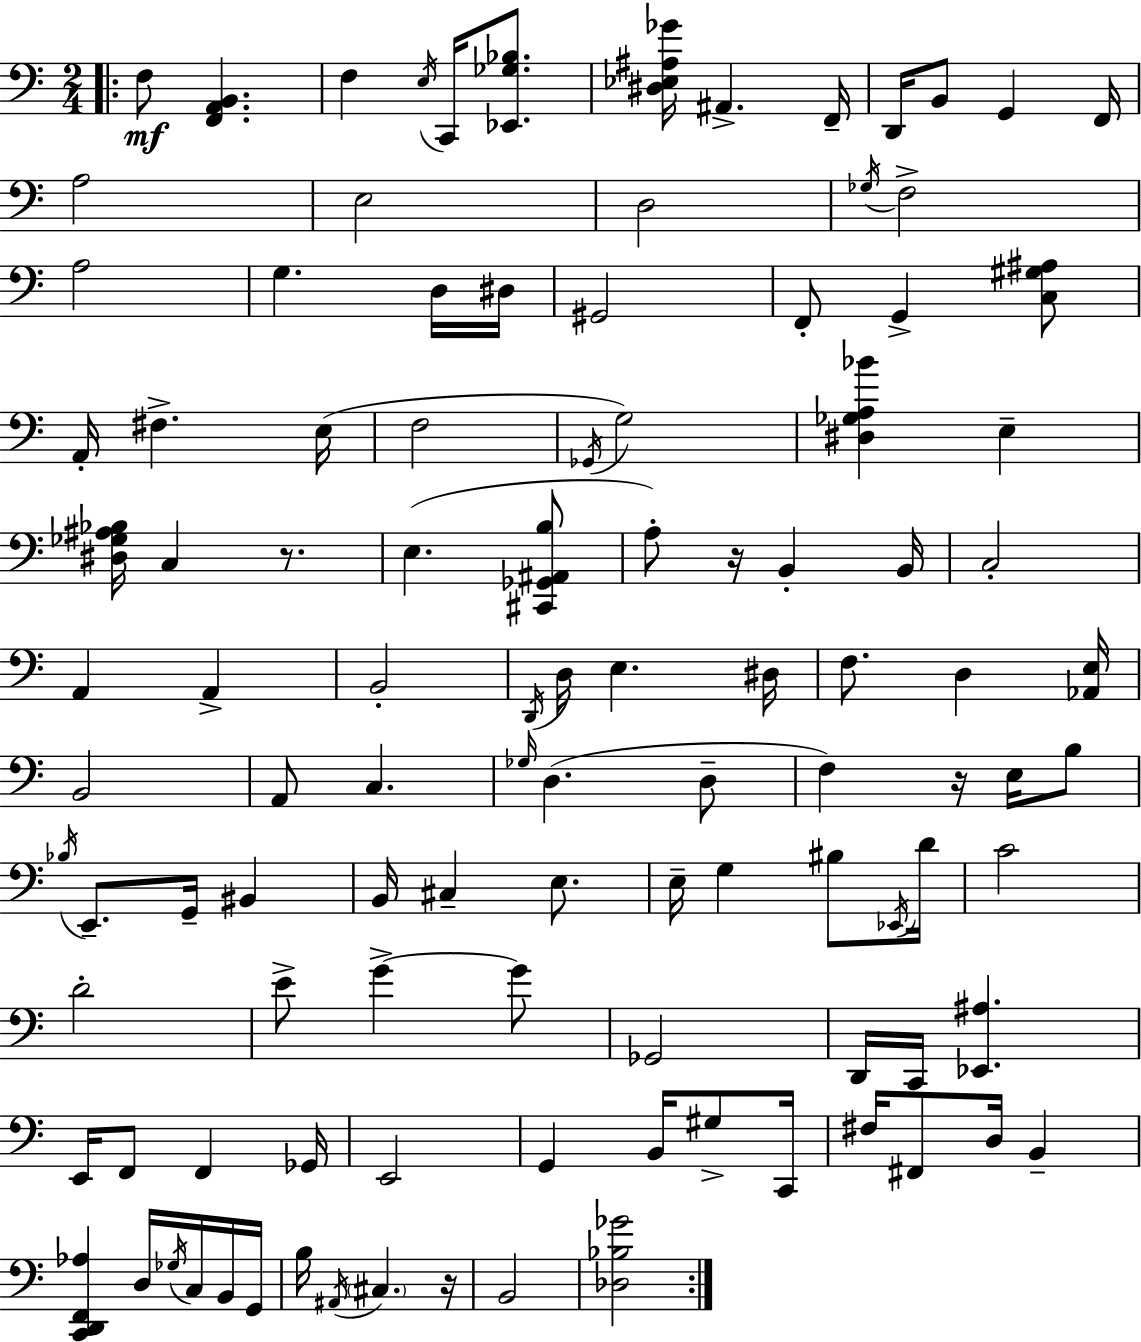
{
  \clef bass
  \numericTimeSignature
  \time 2/4
  \key a \minor
  \repeat volta 2 { \bar ".|:" f8\mf <f, a, b,>4. | f4 \acciaccatura { e16 } c,16 <ees, ges bes>8. | <dis ees ais ges'>16 ais,4.-> f,16-- | d,16 b,8 g,4 f,16 | \break a2 | e2 | d2 | \acciaccatura { ges16 } f2-> | \break a2 | g4. d16 dis16 | gis,2 | f,8-. g,4-> <c gis ais>8 | \break a,16-. fis4.-> e16( | f2 | \acciaccatura { ges,16 } g2) | <dis ges a bes'>4 e4-- | \break <dis ges ais bes>16 c4 r8. | e4.( <cis, ges, ais, b>8 | a8-.) r16 b,4-. b,16 | c2-. | \break a,4 a,4-> | b,2-. | \acciaccatura { d,16 } d16 e4. dis16 | f8. d4 <aes, e>16 | \break b,2 | a,8 c4. | \grace { ges16 } d4.( d8-- | f4) r16 e16 b8 | \break \acciaccatura { bes16 } e,8.-- g,16-- bis,4 | b,16 cis4-- e8. | e16-- g4 bis8 \acciaccatura { ees,16 } d'16 | c'2 | \break d'2-. | e'8-> g'4->~ g'8 | ges,2 | d,16 c,16 <ees, ais>4. | \break e,16 f,8 f,4 ges,16 | e,2 | g,4 b,16 gis8-> c,16 | fis16 fis,8 d16 b,4-- | \break <c, d, f, aes>4 d16 \acciaccatura { ges16 } c16 b,16 g,16 | b16 \acciaccatura { ais,16 } \parenthesize cis4. r16 | b,2 | <des bes ges'>2 | \break }
}